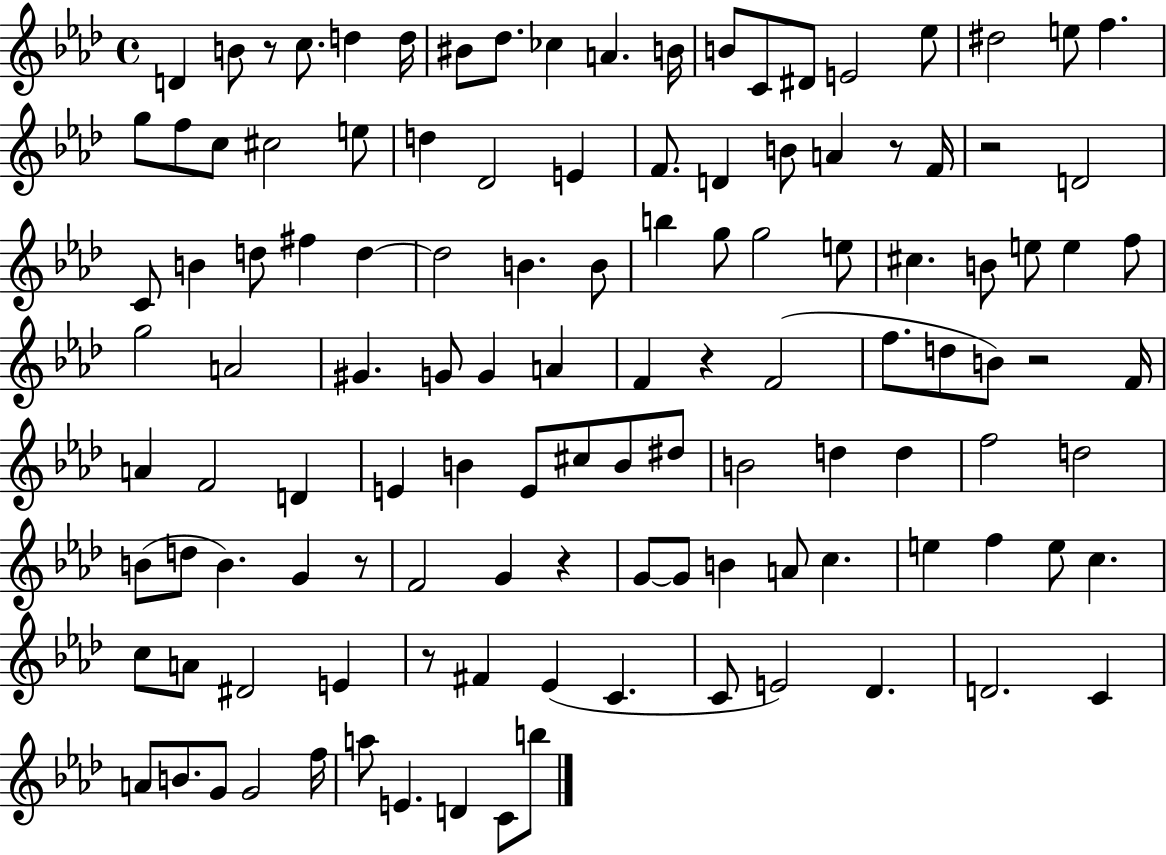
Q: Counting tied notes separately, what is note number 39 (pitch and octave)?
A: B4